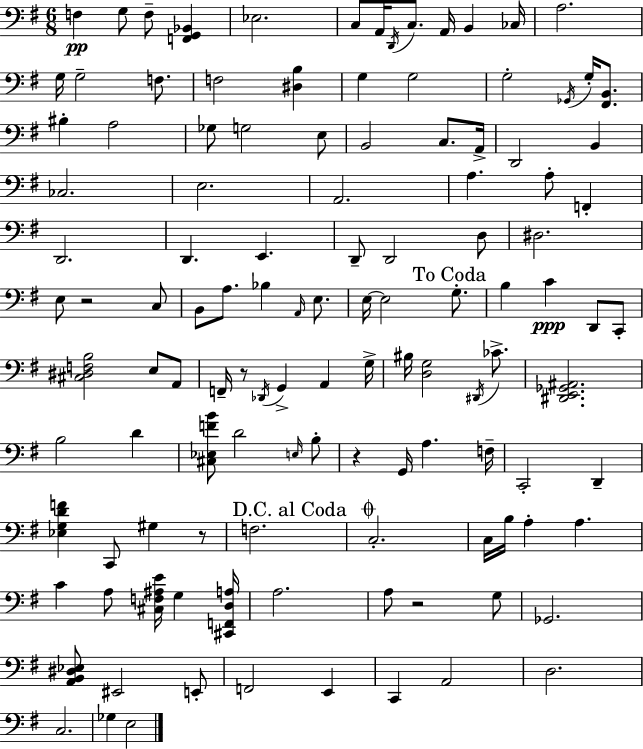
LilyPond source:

{
  \clef bass
  \numericTimeSignature
  \time 6/8
  \key e \minor
  f4\pp g8 f8-- <f, g, bes,>4 | ees2. | c8 a,16 \acciaccatura { d,16 } c8. a,16 b,4 ces16 | a2. | \break g16 g2-- f8. | f2 <dis b>4 | g4 g2 | g2-. \acciaccatura { ges,16 } g16-. <fis, b,>8. | \break bis4-. a2 | ges8 g2 e8 | b,2 c8. a,16-> | d,2 b,4 | \break ces2. | e2. | a,2. | a4. a8-. f,4-. | \break d,2. | d,4. e,4. | d,8-- d,2 d8 | dis2. | \break e8 r2 c8 | b,8 a8. bes4 \grace { a,16 } e8. | e16~ e2 g8.-. | \once \override Score.RehearsalMark.break-visibility = #begin-of-line-invisible \once \override Score.RehearsalMark.self-alignment-X = #RIGHT \mark "To Coda" b4 c'4\ppp d,8 c,8-. | \break <cis dis f b>2 e8 a,8 | f,16-- r8 \acciaccatura { des,16 } g,4-> a,4 g16-> | bis16 <d g>2 \acciaccatura { dis,16 } ces'8.-> | <dis, e, ges, ais,>2. | \break b2 d'4 | <cis ees f' b'>8 d'2 \grace { e16 } b8-. | r4 g,16 a4. f16-- | c,2-. d,4-- | \break <ees g d' f'>4 c,8 gis4 r8 | f2. | \once \override Score.RehearsalMark.break-visibility = #begin-of-line-invisible \once \override Score.RehearsalMark.self-alignment-X = #RIGHT \mark "D.C. al Coda" <>^\markup { \musicglyph "scripts.coda" } c2.-. | c16 b16 a4-. a4. | \break c'4 a8 <cis f ais e'>16 g4 <cis, f, d a>16 | a2. | a8 r2 g8 | ges,2. | \break <a, b, dis ees>8 eis,2 e,8-. | f,2 e,4 | c,4 a,2 | d2. | \break c2. | ges4 e2 | \bar "|."
}